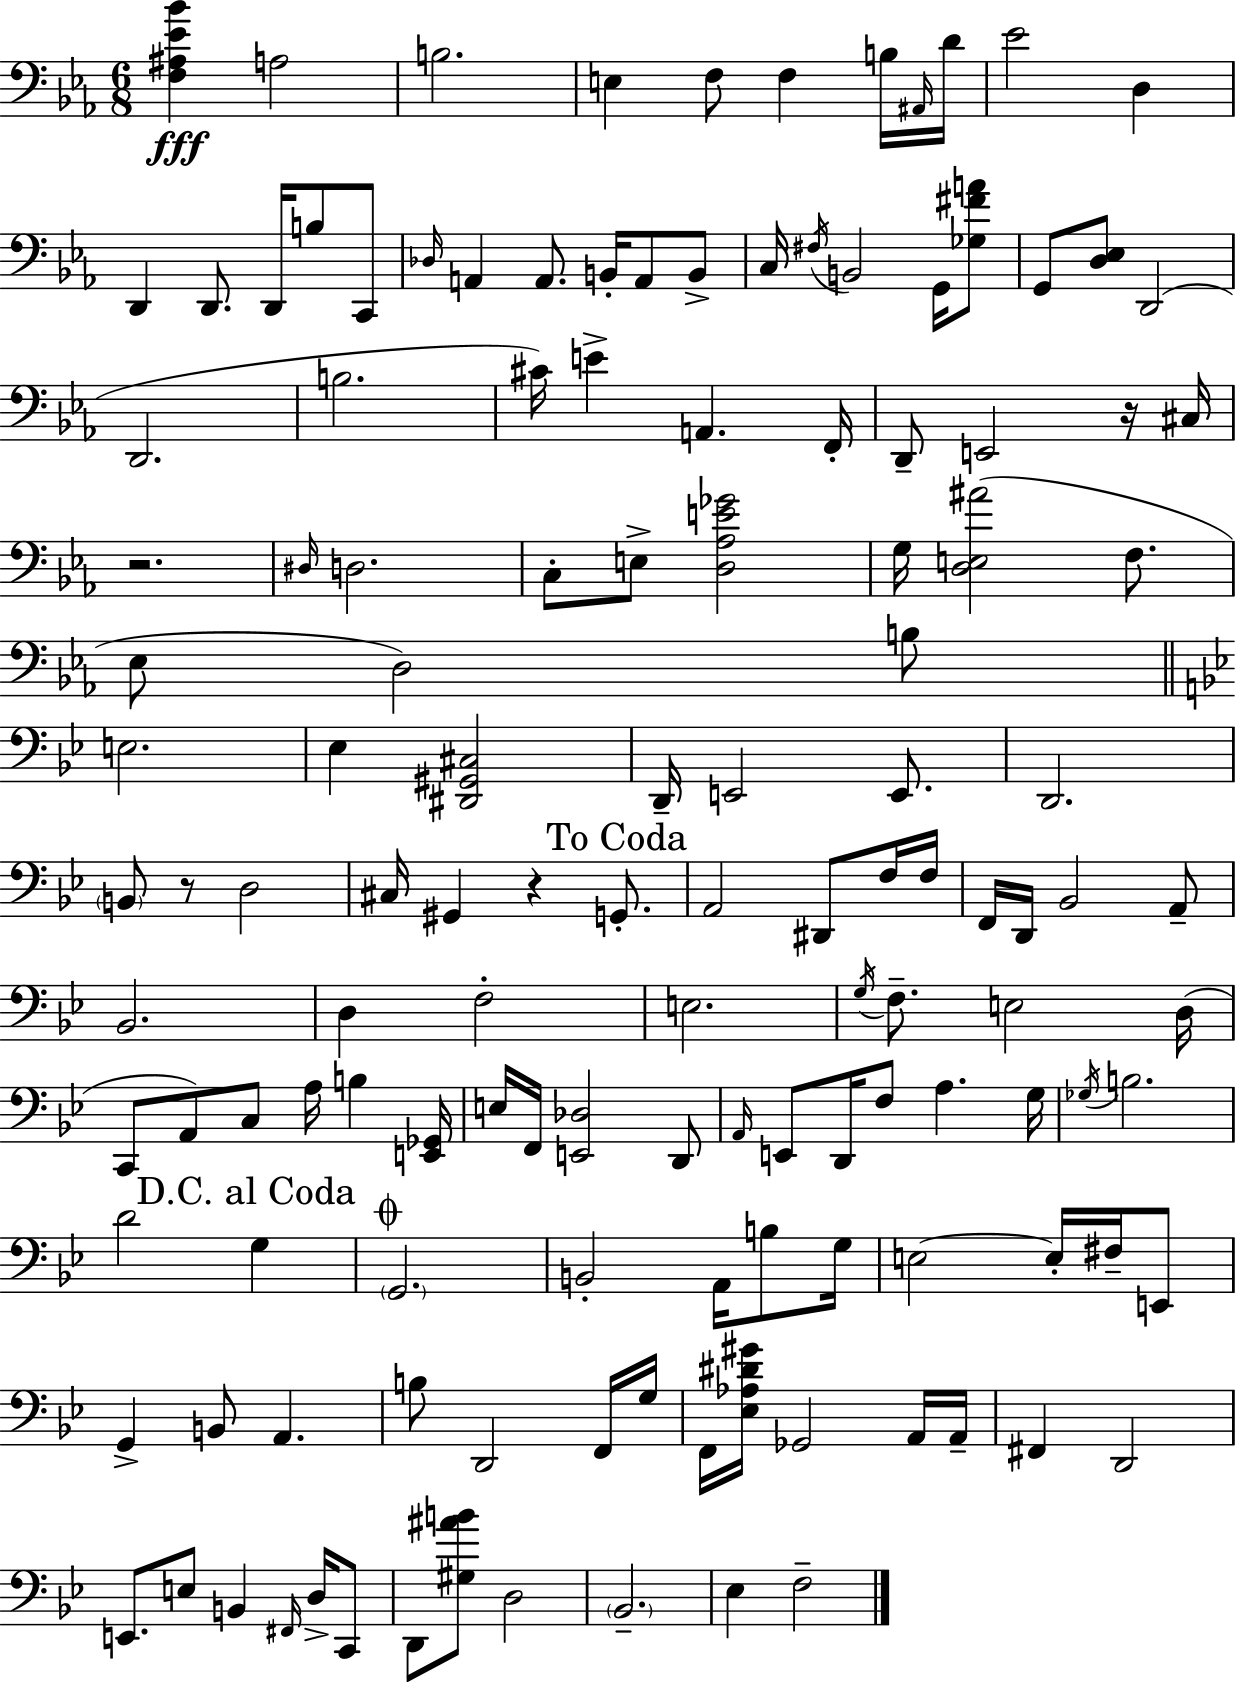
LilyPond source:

{
  \clef bass
  \numericTimeSignature
  \time 6/8
  \key ees \major
  <f ais ees' bes'>4\fff a2 | b2. | e4 f8 f4 b16 \grace { ais,16 } d'16 | ees'2 d4 | \break d,4 d,8. d,16 b8 c,8 | \grace { des16 } a,4 a,8. b,16-. a,8 b,8-> | c16 \acciaccatura { fis16 } b,2 g,16 <ges fis' a'>8 | g,8 <d ees>8 d,2( | \break d,2. | b2. | cis'16) e'4-> a,4. f,16-. | d,8-- e,2 r16 cis16 | \break r2. | \grace { dis16 } d2. | c8-. e8-> <d aes e' ges'>2 | g16 <d e ais'>2( f8. | \break ees8 d2) b8 | \bar "||" \break \key g \minor e2. | ees4 <dis, gis, cis>2 | d,16-- e,2 e,8. | d,2. | \break \parenthesize b,8 r8 d2 | cis16 gis,4 r4 g,8.-. | \once \override Score.RehearsalMark.break-visibility = #begin-of-line-invisible \once \override Score.RehearsalMark.self-alignment-X = #RIGHT \mark "To Coda" a,2 dis,8 f16 f16 | f,16 d,16 bes,2 a,8-- | \break bes,2. | d4 f2-. | e2. | \acciaccatura { g16 } f8.-- e2 d16( | \break c,8 a,8) c8 a16 b4 <e, ges,>16 | e16 f,16 <e, des>2 d,8 | \grace { a,16 } e,8 d,16 f8 a4. g16 | \acciaccatura { ges16 } b2. | \break d'2 g4 | \once \override Score.RehearsalMark.break-visibility = #begin-of-line-invisible \once \override Score.RehearsalMark.self-alignment-X = #RIGHT \mark "D.C. al Coda" <>^\markup { \musicglyph "scripts.coda" } \parenthesize g,2. | b,2-. a,16 b8 g16 | e2~ e16-. fis16-- e,8 | \break g,4-> b,8 a,4. | b8 d,2 f,16 g16 | f,16 <ees aes dis' gis'>16 ges,2 a,16 a,16-- | fis,4 d,2 | \break e,8. e8 b,4 \grace { fis,16 } d16-> c,8 | d,8 <gis ais' b'>8 d2 | \parenthesize bes,2.-- | ees4 f2-- | \break \bar "|."
}